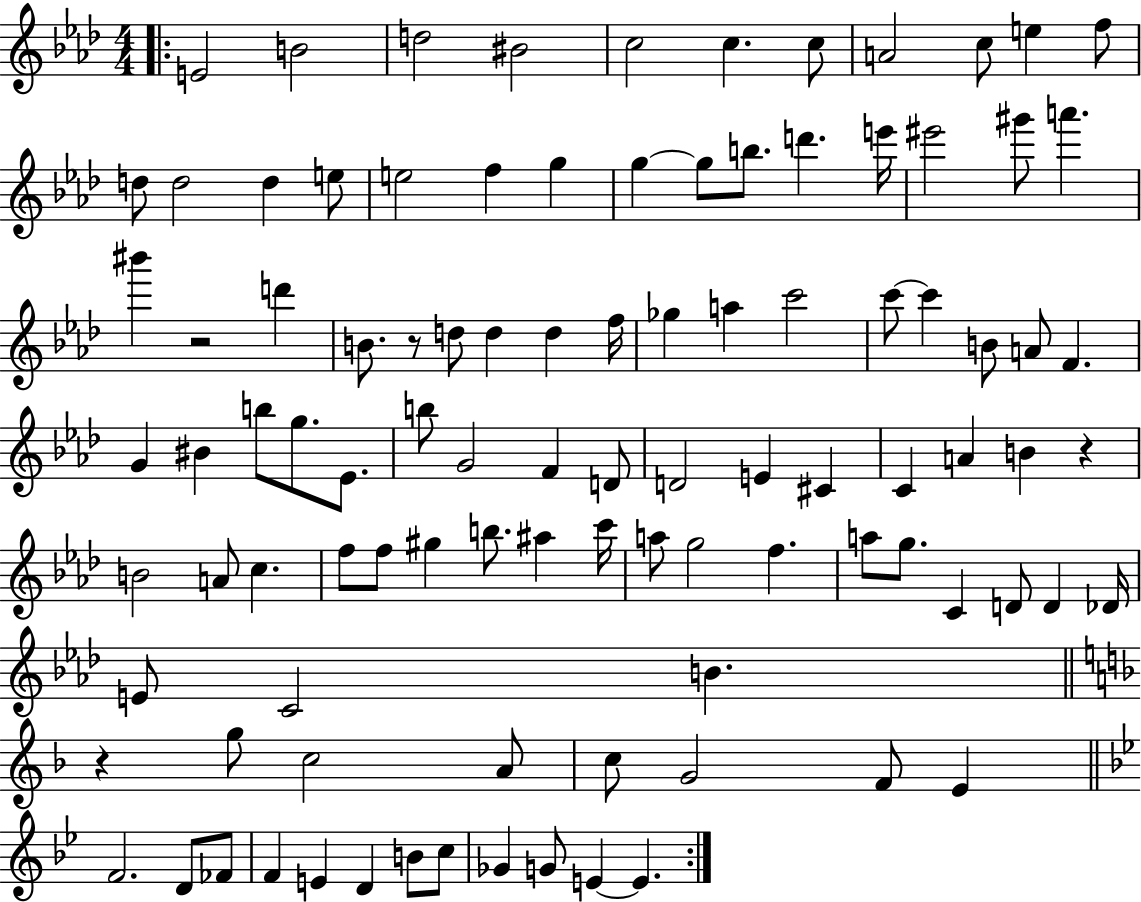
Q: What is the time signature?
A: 4/4